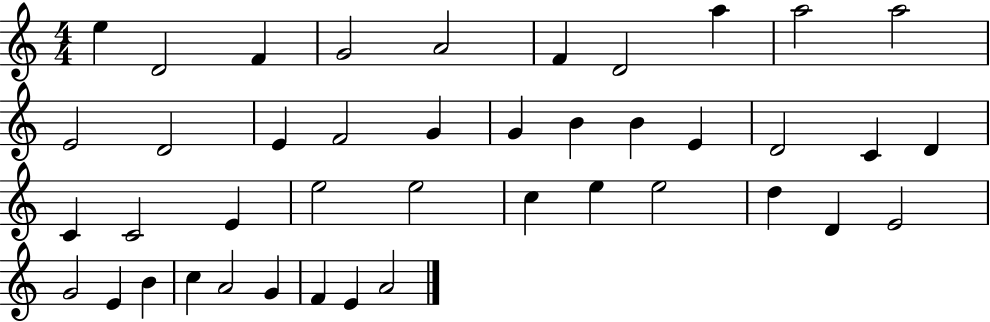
X:1
T:
M:4/4
L:1/8
K:C
e2 D4 F2 | G4 A4 | F2 D4 a2 | a4 a4 |
E4 D4 | E2 F4 G2 | G2 B2 B2 E2 | D4 C2 D2 |
C2 C4 E2 | e4 e4 | c2 e2 e4 | d2 D2 E4 |
G4 E2 B2 | c2 A4 G2 | F2 E2 A4 |]